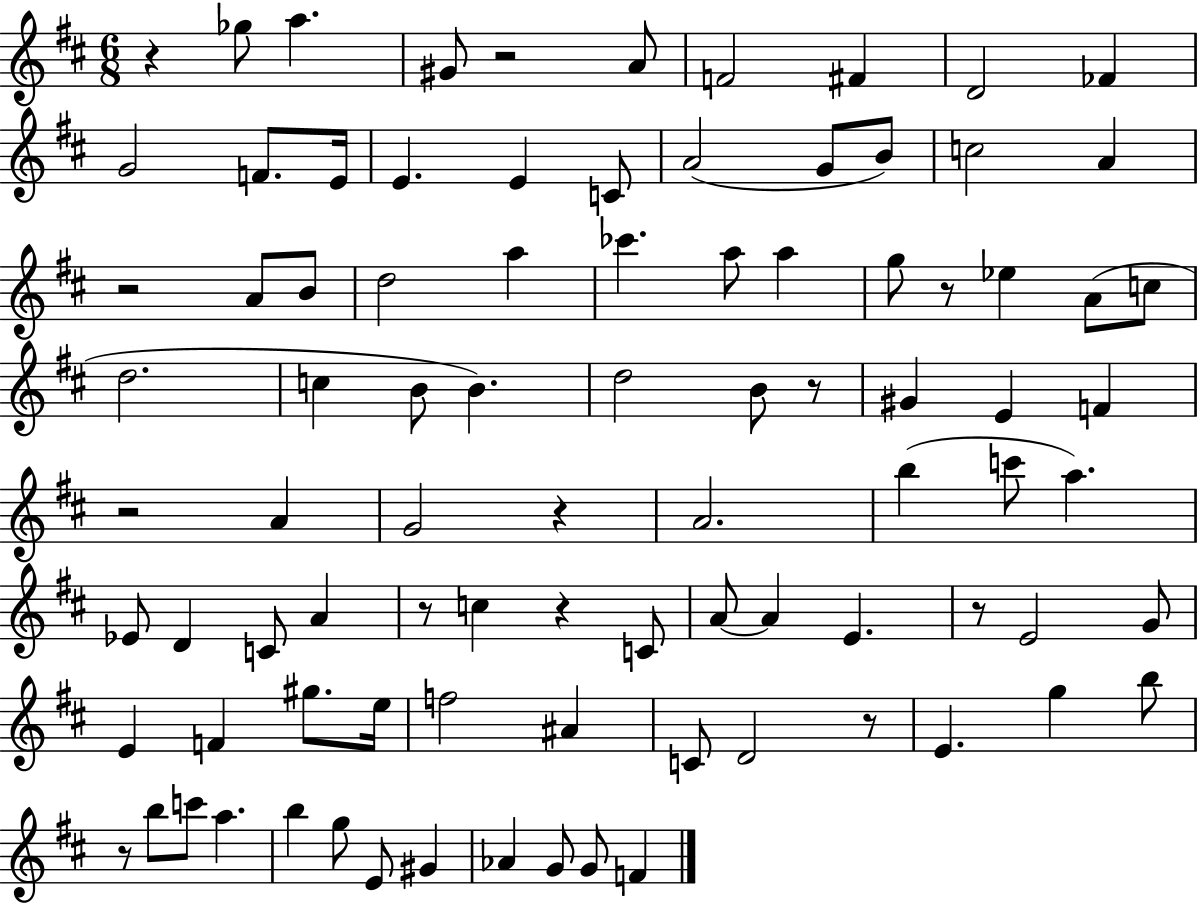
{
  \clef treble
  \numericTimeSignature
  \time 6/8
  \key d \major
  r4 ges''8 a''4. | gis'8 r2 a'8 | f'2 fis'4 | d'2 fes'4 | \break g'2 f'8. e'16 | e'4. e'4 c'8 | a'2( g'8 b'8) | c''2 a'4 | \break r2 a'8 b'8 | d''2 a''4 | ces'''4. a''8 a''4 | g''8 r8 ees''4 a'8( c''8 | \break d''2. | c''4 b'8 b'4.) | d''2 b'8 r8 | gis'4 e'4 f'4 | \break r2 a'4 | g'2 r4 | a'2. | b''4( c'''8 a''4.) | \break ees'8 d'4 c'8 a'4 | r8 c''4 r4 c'8 | a'8~ a'4 e'4. | r8 e'2 g'8 | \break e'4 f'4 gis''8. e''16 | f''2 ais'4 | c'8 d'2 r8 | e'4. g''4 b''8 | \break r8 b''8 c'''8 a''4. | b''4 g''8 e'8 gis'4 | aes'4 g'8 g'8 f'4 | \bar "|."
}